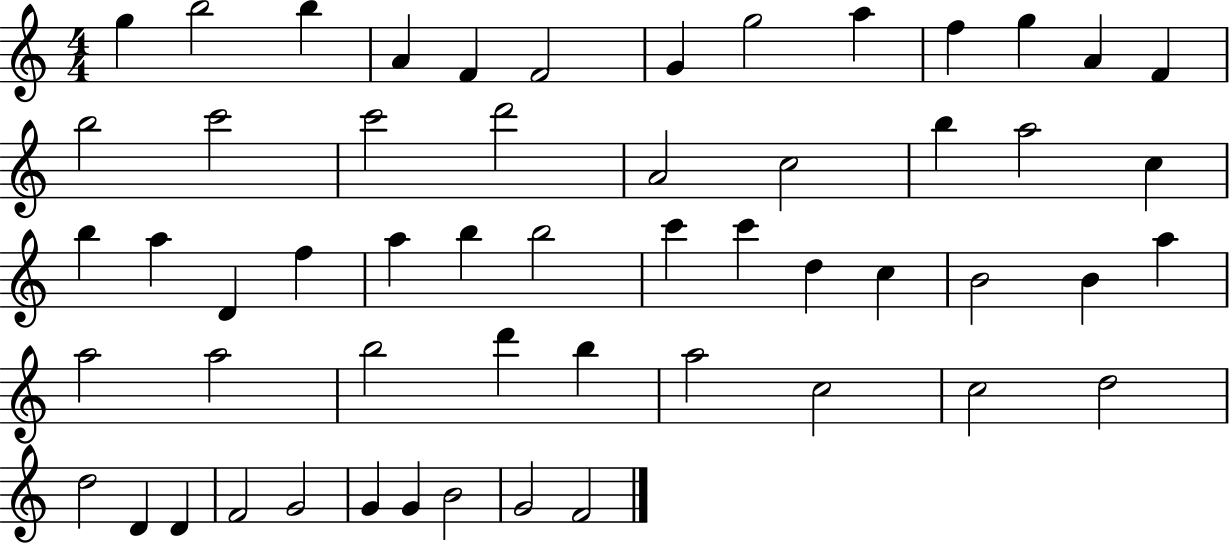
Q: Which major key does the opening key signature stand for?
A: C major